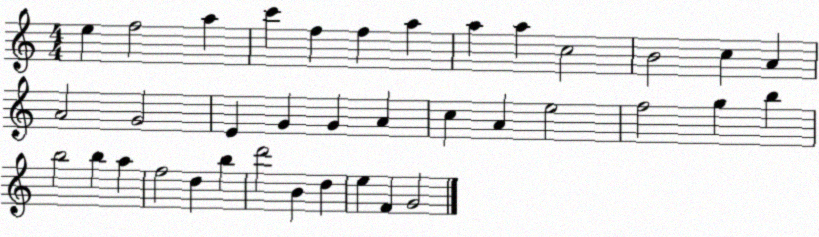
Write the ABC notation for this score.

X:1
T:
M:4/4
L:1/8
K:C
e2 f4 a2 | c'2 f2 f2 a2 | a2 a2 c4 | B4 c2 A2 |
A4 G4 | E2 G2 G2 A2 | c2 A2 e4 | f4 g2 b2 |
b4 b2 a2 | f4 d2 b2 | d'4 B2 d2 | e2 F2 G4 |]